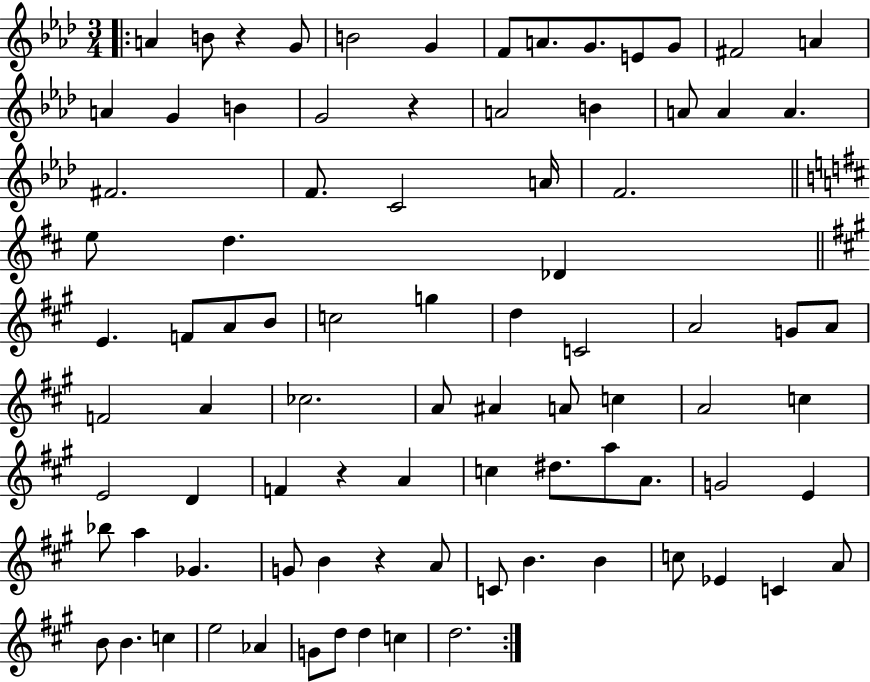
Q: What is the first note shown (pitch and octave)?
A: A4